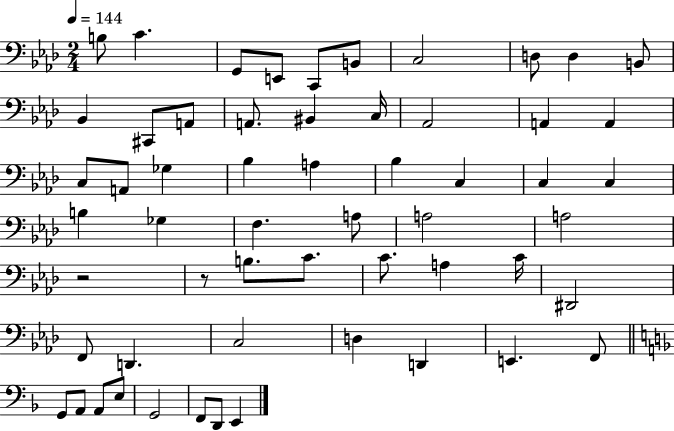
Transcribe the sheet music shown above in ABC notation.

X:1
T:
M:2/4
L:1/8
Q:1/4=144
K:Ab clef=bass
=B, C3 | G,, =E,, C,, =B,, | C,4 | =D, =D,2 =B,, |
B,,2 ^C,, =A,, | =A,,3/2 ^B,,2 C,/2 | A,,4 | =A,,2 =A,,2 |
C, =A,, _G,2 | B,2 =A,2 | B,2 C,2 | C,2 C,2 |
=B,2 _G,2 | F,3 =A, | =A,4 | =A,4 |
z4 | z =B,3/2 C3/2 | C3/2 =A,2 C/2 | ^D,,4 |
F,, =D,,3 | C,4 | =D,2 =D,,2 | =E,,3 F,, ||
K:F clef=bass
G,, A,, A,, E, | G,,4 | F,, D,, E,,2 |]